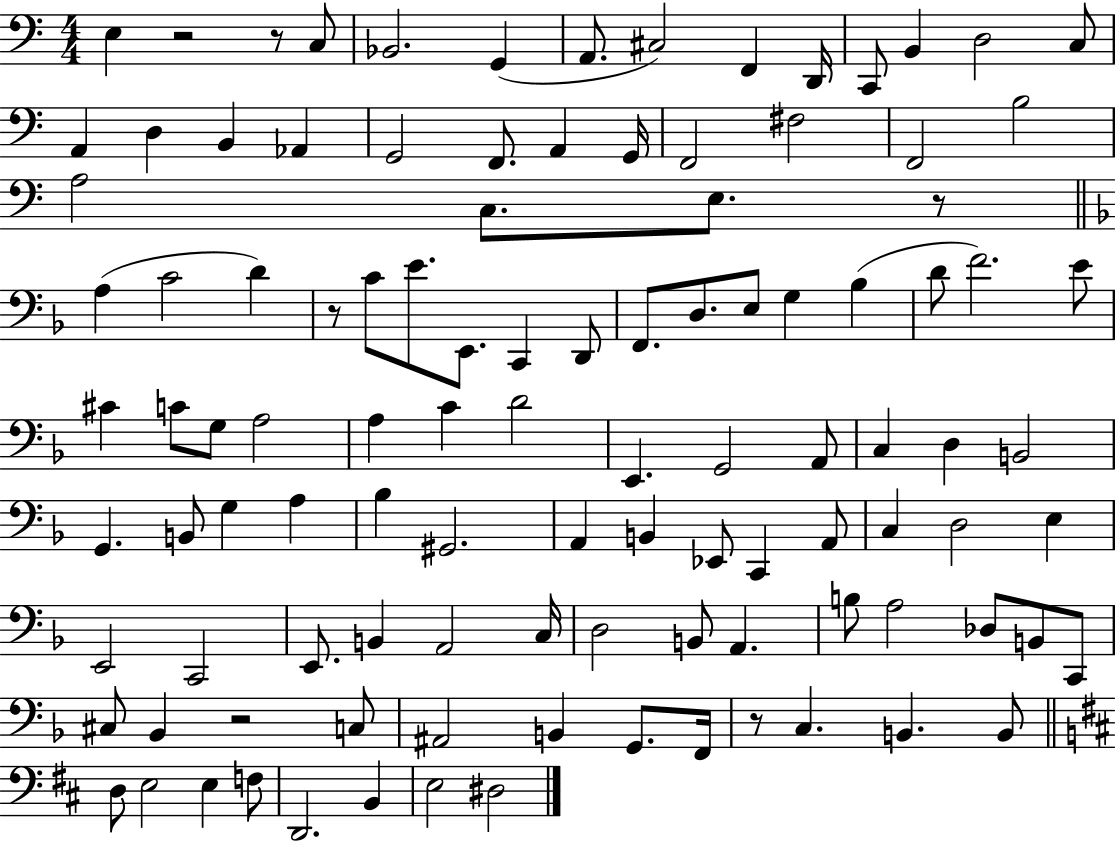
X:1
T:
M:4/4
L:1/8
K:C clef=bass
E,2 z4 z C, | _B,,6 (G,,2 | A,,3/2 ^C,4) F,,2 D,,/2 | C,, B,,2 D,4 C, |
A,,2 D,2 B,,2 _A,,2 | G,,4 F,,3/2 A,,2 G,,/2 | F,,4 ^F,4 | F,,4 B,4 |
A,4 C,3/2 E,3/2 z ||
K:F clef=bass
(A,2 C4 D2) | z C E3/2 E,,3/2 C,,2 D,, | F,,3/2 D,3/2 E, G,2 (B,2 | D F6) E |
^C2 =C G, A,4 | A,2 C2 D4 | E,,3 G,,4 A,, | C,2 D,2 =B,,4 |
G,,3 =B,, G,2 A,2 | B,2 ^G,,6 | A,,2 =B,,2 _E,, C,,2 A,, | C,2 D,4 E,2 |
E,,4 C,,4 | E,,3/2 =B,,2 A,,4 C,/2 | D,4 =B,, A,,3 | =B, A,4 _D, =B,, C,, |
^C, B,,2 z4 =C, | ^A,,4 =B,,2 G,,3/2 F,,/2 | z C,3 =B,,3 =B,, ||
K:D clef=bass
D, E,4 E,2 =F, | D,,6 B,,2 | E,4 ^D,4 |]